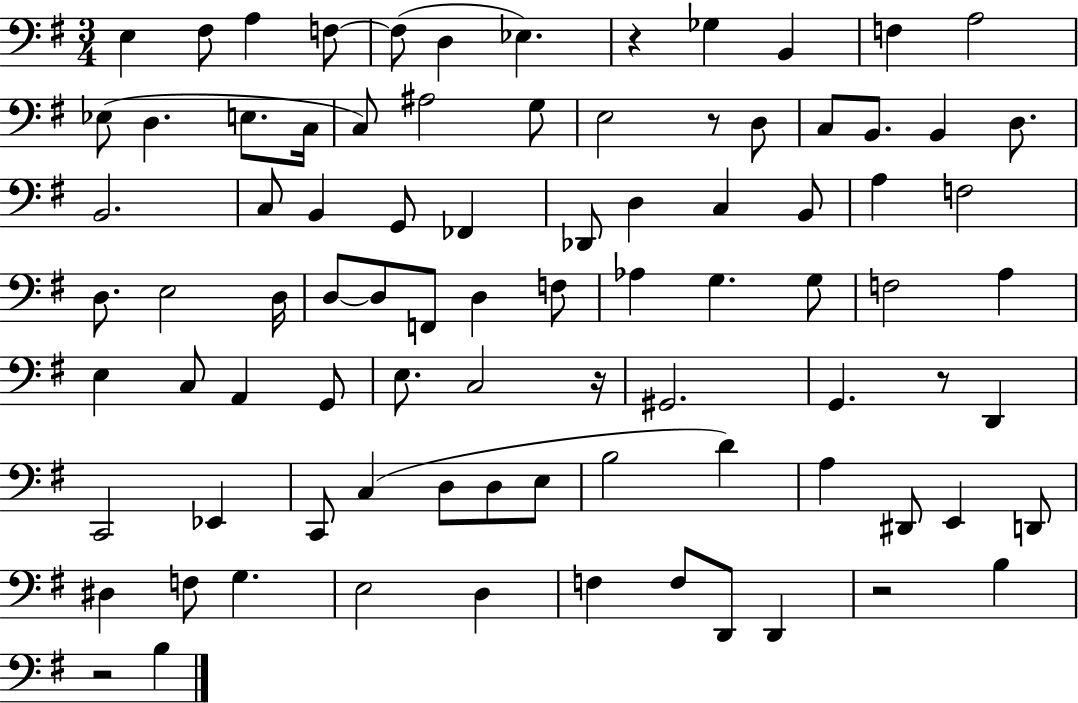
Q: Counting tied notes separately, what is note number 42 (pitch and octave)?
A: D3